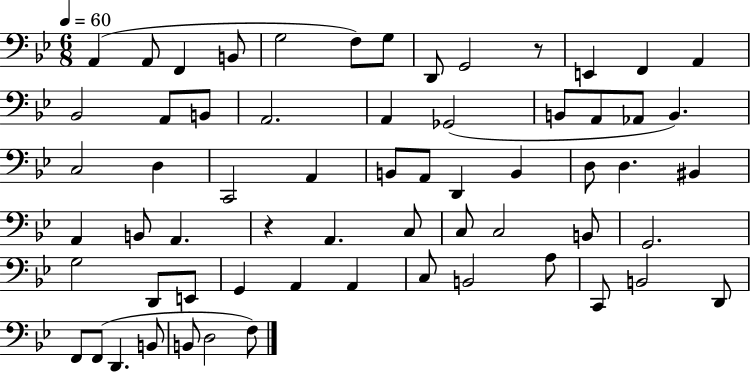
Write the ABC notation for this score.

X:1
T:
M:6/8
L:1/8
Q:1/4=60
K:Bb clef=bass
(A,,2 A,, F,,2 =B,, | G,4 F,) G, | D,, G,,4 z | =E,,2 F,,2 A,,2 |
B,,4 A,, =B,, | A,,6 | A,,2 (_G,,4 | =B,, A,, _A,, =B,,3) |
C,4 D,2 | C,,4 A,,2 | =B,, A,, D,,2 =B,,2 | D, D,3 ^B,,2 |
A,,2 =B,, A,,3 | z2 A,,3 C, | C, C,4 =B,, | G,,6 |
G,4 D,, =E,, | G,,2 A,,2 A,,2 | C, =B,,4 A, | C,, =B,,4 D,, |
F,, (F,, D,,3 =B,, | =B,, D,4 F,) |]